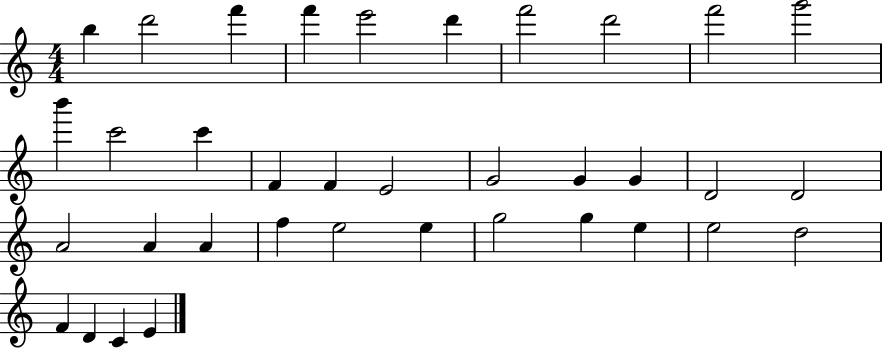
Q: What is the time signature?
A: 4/4